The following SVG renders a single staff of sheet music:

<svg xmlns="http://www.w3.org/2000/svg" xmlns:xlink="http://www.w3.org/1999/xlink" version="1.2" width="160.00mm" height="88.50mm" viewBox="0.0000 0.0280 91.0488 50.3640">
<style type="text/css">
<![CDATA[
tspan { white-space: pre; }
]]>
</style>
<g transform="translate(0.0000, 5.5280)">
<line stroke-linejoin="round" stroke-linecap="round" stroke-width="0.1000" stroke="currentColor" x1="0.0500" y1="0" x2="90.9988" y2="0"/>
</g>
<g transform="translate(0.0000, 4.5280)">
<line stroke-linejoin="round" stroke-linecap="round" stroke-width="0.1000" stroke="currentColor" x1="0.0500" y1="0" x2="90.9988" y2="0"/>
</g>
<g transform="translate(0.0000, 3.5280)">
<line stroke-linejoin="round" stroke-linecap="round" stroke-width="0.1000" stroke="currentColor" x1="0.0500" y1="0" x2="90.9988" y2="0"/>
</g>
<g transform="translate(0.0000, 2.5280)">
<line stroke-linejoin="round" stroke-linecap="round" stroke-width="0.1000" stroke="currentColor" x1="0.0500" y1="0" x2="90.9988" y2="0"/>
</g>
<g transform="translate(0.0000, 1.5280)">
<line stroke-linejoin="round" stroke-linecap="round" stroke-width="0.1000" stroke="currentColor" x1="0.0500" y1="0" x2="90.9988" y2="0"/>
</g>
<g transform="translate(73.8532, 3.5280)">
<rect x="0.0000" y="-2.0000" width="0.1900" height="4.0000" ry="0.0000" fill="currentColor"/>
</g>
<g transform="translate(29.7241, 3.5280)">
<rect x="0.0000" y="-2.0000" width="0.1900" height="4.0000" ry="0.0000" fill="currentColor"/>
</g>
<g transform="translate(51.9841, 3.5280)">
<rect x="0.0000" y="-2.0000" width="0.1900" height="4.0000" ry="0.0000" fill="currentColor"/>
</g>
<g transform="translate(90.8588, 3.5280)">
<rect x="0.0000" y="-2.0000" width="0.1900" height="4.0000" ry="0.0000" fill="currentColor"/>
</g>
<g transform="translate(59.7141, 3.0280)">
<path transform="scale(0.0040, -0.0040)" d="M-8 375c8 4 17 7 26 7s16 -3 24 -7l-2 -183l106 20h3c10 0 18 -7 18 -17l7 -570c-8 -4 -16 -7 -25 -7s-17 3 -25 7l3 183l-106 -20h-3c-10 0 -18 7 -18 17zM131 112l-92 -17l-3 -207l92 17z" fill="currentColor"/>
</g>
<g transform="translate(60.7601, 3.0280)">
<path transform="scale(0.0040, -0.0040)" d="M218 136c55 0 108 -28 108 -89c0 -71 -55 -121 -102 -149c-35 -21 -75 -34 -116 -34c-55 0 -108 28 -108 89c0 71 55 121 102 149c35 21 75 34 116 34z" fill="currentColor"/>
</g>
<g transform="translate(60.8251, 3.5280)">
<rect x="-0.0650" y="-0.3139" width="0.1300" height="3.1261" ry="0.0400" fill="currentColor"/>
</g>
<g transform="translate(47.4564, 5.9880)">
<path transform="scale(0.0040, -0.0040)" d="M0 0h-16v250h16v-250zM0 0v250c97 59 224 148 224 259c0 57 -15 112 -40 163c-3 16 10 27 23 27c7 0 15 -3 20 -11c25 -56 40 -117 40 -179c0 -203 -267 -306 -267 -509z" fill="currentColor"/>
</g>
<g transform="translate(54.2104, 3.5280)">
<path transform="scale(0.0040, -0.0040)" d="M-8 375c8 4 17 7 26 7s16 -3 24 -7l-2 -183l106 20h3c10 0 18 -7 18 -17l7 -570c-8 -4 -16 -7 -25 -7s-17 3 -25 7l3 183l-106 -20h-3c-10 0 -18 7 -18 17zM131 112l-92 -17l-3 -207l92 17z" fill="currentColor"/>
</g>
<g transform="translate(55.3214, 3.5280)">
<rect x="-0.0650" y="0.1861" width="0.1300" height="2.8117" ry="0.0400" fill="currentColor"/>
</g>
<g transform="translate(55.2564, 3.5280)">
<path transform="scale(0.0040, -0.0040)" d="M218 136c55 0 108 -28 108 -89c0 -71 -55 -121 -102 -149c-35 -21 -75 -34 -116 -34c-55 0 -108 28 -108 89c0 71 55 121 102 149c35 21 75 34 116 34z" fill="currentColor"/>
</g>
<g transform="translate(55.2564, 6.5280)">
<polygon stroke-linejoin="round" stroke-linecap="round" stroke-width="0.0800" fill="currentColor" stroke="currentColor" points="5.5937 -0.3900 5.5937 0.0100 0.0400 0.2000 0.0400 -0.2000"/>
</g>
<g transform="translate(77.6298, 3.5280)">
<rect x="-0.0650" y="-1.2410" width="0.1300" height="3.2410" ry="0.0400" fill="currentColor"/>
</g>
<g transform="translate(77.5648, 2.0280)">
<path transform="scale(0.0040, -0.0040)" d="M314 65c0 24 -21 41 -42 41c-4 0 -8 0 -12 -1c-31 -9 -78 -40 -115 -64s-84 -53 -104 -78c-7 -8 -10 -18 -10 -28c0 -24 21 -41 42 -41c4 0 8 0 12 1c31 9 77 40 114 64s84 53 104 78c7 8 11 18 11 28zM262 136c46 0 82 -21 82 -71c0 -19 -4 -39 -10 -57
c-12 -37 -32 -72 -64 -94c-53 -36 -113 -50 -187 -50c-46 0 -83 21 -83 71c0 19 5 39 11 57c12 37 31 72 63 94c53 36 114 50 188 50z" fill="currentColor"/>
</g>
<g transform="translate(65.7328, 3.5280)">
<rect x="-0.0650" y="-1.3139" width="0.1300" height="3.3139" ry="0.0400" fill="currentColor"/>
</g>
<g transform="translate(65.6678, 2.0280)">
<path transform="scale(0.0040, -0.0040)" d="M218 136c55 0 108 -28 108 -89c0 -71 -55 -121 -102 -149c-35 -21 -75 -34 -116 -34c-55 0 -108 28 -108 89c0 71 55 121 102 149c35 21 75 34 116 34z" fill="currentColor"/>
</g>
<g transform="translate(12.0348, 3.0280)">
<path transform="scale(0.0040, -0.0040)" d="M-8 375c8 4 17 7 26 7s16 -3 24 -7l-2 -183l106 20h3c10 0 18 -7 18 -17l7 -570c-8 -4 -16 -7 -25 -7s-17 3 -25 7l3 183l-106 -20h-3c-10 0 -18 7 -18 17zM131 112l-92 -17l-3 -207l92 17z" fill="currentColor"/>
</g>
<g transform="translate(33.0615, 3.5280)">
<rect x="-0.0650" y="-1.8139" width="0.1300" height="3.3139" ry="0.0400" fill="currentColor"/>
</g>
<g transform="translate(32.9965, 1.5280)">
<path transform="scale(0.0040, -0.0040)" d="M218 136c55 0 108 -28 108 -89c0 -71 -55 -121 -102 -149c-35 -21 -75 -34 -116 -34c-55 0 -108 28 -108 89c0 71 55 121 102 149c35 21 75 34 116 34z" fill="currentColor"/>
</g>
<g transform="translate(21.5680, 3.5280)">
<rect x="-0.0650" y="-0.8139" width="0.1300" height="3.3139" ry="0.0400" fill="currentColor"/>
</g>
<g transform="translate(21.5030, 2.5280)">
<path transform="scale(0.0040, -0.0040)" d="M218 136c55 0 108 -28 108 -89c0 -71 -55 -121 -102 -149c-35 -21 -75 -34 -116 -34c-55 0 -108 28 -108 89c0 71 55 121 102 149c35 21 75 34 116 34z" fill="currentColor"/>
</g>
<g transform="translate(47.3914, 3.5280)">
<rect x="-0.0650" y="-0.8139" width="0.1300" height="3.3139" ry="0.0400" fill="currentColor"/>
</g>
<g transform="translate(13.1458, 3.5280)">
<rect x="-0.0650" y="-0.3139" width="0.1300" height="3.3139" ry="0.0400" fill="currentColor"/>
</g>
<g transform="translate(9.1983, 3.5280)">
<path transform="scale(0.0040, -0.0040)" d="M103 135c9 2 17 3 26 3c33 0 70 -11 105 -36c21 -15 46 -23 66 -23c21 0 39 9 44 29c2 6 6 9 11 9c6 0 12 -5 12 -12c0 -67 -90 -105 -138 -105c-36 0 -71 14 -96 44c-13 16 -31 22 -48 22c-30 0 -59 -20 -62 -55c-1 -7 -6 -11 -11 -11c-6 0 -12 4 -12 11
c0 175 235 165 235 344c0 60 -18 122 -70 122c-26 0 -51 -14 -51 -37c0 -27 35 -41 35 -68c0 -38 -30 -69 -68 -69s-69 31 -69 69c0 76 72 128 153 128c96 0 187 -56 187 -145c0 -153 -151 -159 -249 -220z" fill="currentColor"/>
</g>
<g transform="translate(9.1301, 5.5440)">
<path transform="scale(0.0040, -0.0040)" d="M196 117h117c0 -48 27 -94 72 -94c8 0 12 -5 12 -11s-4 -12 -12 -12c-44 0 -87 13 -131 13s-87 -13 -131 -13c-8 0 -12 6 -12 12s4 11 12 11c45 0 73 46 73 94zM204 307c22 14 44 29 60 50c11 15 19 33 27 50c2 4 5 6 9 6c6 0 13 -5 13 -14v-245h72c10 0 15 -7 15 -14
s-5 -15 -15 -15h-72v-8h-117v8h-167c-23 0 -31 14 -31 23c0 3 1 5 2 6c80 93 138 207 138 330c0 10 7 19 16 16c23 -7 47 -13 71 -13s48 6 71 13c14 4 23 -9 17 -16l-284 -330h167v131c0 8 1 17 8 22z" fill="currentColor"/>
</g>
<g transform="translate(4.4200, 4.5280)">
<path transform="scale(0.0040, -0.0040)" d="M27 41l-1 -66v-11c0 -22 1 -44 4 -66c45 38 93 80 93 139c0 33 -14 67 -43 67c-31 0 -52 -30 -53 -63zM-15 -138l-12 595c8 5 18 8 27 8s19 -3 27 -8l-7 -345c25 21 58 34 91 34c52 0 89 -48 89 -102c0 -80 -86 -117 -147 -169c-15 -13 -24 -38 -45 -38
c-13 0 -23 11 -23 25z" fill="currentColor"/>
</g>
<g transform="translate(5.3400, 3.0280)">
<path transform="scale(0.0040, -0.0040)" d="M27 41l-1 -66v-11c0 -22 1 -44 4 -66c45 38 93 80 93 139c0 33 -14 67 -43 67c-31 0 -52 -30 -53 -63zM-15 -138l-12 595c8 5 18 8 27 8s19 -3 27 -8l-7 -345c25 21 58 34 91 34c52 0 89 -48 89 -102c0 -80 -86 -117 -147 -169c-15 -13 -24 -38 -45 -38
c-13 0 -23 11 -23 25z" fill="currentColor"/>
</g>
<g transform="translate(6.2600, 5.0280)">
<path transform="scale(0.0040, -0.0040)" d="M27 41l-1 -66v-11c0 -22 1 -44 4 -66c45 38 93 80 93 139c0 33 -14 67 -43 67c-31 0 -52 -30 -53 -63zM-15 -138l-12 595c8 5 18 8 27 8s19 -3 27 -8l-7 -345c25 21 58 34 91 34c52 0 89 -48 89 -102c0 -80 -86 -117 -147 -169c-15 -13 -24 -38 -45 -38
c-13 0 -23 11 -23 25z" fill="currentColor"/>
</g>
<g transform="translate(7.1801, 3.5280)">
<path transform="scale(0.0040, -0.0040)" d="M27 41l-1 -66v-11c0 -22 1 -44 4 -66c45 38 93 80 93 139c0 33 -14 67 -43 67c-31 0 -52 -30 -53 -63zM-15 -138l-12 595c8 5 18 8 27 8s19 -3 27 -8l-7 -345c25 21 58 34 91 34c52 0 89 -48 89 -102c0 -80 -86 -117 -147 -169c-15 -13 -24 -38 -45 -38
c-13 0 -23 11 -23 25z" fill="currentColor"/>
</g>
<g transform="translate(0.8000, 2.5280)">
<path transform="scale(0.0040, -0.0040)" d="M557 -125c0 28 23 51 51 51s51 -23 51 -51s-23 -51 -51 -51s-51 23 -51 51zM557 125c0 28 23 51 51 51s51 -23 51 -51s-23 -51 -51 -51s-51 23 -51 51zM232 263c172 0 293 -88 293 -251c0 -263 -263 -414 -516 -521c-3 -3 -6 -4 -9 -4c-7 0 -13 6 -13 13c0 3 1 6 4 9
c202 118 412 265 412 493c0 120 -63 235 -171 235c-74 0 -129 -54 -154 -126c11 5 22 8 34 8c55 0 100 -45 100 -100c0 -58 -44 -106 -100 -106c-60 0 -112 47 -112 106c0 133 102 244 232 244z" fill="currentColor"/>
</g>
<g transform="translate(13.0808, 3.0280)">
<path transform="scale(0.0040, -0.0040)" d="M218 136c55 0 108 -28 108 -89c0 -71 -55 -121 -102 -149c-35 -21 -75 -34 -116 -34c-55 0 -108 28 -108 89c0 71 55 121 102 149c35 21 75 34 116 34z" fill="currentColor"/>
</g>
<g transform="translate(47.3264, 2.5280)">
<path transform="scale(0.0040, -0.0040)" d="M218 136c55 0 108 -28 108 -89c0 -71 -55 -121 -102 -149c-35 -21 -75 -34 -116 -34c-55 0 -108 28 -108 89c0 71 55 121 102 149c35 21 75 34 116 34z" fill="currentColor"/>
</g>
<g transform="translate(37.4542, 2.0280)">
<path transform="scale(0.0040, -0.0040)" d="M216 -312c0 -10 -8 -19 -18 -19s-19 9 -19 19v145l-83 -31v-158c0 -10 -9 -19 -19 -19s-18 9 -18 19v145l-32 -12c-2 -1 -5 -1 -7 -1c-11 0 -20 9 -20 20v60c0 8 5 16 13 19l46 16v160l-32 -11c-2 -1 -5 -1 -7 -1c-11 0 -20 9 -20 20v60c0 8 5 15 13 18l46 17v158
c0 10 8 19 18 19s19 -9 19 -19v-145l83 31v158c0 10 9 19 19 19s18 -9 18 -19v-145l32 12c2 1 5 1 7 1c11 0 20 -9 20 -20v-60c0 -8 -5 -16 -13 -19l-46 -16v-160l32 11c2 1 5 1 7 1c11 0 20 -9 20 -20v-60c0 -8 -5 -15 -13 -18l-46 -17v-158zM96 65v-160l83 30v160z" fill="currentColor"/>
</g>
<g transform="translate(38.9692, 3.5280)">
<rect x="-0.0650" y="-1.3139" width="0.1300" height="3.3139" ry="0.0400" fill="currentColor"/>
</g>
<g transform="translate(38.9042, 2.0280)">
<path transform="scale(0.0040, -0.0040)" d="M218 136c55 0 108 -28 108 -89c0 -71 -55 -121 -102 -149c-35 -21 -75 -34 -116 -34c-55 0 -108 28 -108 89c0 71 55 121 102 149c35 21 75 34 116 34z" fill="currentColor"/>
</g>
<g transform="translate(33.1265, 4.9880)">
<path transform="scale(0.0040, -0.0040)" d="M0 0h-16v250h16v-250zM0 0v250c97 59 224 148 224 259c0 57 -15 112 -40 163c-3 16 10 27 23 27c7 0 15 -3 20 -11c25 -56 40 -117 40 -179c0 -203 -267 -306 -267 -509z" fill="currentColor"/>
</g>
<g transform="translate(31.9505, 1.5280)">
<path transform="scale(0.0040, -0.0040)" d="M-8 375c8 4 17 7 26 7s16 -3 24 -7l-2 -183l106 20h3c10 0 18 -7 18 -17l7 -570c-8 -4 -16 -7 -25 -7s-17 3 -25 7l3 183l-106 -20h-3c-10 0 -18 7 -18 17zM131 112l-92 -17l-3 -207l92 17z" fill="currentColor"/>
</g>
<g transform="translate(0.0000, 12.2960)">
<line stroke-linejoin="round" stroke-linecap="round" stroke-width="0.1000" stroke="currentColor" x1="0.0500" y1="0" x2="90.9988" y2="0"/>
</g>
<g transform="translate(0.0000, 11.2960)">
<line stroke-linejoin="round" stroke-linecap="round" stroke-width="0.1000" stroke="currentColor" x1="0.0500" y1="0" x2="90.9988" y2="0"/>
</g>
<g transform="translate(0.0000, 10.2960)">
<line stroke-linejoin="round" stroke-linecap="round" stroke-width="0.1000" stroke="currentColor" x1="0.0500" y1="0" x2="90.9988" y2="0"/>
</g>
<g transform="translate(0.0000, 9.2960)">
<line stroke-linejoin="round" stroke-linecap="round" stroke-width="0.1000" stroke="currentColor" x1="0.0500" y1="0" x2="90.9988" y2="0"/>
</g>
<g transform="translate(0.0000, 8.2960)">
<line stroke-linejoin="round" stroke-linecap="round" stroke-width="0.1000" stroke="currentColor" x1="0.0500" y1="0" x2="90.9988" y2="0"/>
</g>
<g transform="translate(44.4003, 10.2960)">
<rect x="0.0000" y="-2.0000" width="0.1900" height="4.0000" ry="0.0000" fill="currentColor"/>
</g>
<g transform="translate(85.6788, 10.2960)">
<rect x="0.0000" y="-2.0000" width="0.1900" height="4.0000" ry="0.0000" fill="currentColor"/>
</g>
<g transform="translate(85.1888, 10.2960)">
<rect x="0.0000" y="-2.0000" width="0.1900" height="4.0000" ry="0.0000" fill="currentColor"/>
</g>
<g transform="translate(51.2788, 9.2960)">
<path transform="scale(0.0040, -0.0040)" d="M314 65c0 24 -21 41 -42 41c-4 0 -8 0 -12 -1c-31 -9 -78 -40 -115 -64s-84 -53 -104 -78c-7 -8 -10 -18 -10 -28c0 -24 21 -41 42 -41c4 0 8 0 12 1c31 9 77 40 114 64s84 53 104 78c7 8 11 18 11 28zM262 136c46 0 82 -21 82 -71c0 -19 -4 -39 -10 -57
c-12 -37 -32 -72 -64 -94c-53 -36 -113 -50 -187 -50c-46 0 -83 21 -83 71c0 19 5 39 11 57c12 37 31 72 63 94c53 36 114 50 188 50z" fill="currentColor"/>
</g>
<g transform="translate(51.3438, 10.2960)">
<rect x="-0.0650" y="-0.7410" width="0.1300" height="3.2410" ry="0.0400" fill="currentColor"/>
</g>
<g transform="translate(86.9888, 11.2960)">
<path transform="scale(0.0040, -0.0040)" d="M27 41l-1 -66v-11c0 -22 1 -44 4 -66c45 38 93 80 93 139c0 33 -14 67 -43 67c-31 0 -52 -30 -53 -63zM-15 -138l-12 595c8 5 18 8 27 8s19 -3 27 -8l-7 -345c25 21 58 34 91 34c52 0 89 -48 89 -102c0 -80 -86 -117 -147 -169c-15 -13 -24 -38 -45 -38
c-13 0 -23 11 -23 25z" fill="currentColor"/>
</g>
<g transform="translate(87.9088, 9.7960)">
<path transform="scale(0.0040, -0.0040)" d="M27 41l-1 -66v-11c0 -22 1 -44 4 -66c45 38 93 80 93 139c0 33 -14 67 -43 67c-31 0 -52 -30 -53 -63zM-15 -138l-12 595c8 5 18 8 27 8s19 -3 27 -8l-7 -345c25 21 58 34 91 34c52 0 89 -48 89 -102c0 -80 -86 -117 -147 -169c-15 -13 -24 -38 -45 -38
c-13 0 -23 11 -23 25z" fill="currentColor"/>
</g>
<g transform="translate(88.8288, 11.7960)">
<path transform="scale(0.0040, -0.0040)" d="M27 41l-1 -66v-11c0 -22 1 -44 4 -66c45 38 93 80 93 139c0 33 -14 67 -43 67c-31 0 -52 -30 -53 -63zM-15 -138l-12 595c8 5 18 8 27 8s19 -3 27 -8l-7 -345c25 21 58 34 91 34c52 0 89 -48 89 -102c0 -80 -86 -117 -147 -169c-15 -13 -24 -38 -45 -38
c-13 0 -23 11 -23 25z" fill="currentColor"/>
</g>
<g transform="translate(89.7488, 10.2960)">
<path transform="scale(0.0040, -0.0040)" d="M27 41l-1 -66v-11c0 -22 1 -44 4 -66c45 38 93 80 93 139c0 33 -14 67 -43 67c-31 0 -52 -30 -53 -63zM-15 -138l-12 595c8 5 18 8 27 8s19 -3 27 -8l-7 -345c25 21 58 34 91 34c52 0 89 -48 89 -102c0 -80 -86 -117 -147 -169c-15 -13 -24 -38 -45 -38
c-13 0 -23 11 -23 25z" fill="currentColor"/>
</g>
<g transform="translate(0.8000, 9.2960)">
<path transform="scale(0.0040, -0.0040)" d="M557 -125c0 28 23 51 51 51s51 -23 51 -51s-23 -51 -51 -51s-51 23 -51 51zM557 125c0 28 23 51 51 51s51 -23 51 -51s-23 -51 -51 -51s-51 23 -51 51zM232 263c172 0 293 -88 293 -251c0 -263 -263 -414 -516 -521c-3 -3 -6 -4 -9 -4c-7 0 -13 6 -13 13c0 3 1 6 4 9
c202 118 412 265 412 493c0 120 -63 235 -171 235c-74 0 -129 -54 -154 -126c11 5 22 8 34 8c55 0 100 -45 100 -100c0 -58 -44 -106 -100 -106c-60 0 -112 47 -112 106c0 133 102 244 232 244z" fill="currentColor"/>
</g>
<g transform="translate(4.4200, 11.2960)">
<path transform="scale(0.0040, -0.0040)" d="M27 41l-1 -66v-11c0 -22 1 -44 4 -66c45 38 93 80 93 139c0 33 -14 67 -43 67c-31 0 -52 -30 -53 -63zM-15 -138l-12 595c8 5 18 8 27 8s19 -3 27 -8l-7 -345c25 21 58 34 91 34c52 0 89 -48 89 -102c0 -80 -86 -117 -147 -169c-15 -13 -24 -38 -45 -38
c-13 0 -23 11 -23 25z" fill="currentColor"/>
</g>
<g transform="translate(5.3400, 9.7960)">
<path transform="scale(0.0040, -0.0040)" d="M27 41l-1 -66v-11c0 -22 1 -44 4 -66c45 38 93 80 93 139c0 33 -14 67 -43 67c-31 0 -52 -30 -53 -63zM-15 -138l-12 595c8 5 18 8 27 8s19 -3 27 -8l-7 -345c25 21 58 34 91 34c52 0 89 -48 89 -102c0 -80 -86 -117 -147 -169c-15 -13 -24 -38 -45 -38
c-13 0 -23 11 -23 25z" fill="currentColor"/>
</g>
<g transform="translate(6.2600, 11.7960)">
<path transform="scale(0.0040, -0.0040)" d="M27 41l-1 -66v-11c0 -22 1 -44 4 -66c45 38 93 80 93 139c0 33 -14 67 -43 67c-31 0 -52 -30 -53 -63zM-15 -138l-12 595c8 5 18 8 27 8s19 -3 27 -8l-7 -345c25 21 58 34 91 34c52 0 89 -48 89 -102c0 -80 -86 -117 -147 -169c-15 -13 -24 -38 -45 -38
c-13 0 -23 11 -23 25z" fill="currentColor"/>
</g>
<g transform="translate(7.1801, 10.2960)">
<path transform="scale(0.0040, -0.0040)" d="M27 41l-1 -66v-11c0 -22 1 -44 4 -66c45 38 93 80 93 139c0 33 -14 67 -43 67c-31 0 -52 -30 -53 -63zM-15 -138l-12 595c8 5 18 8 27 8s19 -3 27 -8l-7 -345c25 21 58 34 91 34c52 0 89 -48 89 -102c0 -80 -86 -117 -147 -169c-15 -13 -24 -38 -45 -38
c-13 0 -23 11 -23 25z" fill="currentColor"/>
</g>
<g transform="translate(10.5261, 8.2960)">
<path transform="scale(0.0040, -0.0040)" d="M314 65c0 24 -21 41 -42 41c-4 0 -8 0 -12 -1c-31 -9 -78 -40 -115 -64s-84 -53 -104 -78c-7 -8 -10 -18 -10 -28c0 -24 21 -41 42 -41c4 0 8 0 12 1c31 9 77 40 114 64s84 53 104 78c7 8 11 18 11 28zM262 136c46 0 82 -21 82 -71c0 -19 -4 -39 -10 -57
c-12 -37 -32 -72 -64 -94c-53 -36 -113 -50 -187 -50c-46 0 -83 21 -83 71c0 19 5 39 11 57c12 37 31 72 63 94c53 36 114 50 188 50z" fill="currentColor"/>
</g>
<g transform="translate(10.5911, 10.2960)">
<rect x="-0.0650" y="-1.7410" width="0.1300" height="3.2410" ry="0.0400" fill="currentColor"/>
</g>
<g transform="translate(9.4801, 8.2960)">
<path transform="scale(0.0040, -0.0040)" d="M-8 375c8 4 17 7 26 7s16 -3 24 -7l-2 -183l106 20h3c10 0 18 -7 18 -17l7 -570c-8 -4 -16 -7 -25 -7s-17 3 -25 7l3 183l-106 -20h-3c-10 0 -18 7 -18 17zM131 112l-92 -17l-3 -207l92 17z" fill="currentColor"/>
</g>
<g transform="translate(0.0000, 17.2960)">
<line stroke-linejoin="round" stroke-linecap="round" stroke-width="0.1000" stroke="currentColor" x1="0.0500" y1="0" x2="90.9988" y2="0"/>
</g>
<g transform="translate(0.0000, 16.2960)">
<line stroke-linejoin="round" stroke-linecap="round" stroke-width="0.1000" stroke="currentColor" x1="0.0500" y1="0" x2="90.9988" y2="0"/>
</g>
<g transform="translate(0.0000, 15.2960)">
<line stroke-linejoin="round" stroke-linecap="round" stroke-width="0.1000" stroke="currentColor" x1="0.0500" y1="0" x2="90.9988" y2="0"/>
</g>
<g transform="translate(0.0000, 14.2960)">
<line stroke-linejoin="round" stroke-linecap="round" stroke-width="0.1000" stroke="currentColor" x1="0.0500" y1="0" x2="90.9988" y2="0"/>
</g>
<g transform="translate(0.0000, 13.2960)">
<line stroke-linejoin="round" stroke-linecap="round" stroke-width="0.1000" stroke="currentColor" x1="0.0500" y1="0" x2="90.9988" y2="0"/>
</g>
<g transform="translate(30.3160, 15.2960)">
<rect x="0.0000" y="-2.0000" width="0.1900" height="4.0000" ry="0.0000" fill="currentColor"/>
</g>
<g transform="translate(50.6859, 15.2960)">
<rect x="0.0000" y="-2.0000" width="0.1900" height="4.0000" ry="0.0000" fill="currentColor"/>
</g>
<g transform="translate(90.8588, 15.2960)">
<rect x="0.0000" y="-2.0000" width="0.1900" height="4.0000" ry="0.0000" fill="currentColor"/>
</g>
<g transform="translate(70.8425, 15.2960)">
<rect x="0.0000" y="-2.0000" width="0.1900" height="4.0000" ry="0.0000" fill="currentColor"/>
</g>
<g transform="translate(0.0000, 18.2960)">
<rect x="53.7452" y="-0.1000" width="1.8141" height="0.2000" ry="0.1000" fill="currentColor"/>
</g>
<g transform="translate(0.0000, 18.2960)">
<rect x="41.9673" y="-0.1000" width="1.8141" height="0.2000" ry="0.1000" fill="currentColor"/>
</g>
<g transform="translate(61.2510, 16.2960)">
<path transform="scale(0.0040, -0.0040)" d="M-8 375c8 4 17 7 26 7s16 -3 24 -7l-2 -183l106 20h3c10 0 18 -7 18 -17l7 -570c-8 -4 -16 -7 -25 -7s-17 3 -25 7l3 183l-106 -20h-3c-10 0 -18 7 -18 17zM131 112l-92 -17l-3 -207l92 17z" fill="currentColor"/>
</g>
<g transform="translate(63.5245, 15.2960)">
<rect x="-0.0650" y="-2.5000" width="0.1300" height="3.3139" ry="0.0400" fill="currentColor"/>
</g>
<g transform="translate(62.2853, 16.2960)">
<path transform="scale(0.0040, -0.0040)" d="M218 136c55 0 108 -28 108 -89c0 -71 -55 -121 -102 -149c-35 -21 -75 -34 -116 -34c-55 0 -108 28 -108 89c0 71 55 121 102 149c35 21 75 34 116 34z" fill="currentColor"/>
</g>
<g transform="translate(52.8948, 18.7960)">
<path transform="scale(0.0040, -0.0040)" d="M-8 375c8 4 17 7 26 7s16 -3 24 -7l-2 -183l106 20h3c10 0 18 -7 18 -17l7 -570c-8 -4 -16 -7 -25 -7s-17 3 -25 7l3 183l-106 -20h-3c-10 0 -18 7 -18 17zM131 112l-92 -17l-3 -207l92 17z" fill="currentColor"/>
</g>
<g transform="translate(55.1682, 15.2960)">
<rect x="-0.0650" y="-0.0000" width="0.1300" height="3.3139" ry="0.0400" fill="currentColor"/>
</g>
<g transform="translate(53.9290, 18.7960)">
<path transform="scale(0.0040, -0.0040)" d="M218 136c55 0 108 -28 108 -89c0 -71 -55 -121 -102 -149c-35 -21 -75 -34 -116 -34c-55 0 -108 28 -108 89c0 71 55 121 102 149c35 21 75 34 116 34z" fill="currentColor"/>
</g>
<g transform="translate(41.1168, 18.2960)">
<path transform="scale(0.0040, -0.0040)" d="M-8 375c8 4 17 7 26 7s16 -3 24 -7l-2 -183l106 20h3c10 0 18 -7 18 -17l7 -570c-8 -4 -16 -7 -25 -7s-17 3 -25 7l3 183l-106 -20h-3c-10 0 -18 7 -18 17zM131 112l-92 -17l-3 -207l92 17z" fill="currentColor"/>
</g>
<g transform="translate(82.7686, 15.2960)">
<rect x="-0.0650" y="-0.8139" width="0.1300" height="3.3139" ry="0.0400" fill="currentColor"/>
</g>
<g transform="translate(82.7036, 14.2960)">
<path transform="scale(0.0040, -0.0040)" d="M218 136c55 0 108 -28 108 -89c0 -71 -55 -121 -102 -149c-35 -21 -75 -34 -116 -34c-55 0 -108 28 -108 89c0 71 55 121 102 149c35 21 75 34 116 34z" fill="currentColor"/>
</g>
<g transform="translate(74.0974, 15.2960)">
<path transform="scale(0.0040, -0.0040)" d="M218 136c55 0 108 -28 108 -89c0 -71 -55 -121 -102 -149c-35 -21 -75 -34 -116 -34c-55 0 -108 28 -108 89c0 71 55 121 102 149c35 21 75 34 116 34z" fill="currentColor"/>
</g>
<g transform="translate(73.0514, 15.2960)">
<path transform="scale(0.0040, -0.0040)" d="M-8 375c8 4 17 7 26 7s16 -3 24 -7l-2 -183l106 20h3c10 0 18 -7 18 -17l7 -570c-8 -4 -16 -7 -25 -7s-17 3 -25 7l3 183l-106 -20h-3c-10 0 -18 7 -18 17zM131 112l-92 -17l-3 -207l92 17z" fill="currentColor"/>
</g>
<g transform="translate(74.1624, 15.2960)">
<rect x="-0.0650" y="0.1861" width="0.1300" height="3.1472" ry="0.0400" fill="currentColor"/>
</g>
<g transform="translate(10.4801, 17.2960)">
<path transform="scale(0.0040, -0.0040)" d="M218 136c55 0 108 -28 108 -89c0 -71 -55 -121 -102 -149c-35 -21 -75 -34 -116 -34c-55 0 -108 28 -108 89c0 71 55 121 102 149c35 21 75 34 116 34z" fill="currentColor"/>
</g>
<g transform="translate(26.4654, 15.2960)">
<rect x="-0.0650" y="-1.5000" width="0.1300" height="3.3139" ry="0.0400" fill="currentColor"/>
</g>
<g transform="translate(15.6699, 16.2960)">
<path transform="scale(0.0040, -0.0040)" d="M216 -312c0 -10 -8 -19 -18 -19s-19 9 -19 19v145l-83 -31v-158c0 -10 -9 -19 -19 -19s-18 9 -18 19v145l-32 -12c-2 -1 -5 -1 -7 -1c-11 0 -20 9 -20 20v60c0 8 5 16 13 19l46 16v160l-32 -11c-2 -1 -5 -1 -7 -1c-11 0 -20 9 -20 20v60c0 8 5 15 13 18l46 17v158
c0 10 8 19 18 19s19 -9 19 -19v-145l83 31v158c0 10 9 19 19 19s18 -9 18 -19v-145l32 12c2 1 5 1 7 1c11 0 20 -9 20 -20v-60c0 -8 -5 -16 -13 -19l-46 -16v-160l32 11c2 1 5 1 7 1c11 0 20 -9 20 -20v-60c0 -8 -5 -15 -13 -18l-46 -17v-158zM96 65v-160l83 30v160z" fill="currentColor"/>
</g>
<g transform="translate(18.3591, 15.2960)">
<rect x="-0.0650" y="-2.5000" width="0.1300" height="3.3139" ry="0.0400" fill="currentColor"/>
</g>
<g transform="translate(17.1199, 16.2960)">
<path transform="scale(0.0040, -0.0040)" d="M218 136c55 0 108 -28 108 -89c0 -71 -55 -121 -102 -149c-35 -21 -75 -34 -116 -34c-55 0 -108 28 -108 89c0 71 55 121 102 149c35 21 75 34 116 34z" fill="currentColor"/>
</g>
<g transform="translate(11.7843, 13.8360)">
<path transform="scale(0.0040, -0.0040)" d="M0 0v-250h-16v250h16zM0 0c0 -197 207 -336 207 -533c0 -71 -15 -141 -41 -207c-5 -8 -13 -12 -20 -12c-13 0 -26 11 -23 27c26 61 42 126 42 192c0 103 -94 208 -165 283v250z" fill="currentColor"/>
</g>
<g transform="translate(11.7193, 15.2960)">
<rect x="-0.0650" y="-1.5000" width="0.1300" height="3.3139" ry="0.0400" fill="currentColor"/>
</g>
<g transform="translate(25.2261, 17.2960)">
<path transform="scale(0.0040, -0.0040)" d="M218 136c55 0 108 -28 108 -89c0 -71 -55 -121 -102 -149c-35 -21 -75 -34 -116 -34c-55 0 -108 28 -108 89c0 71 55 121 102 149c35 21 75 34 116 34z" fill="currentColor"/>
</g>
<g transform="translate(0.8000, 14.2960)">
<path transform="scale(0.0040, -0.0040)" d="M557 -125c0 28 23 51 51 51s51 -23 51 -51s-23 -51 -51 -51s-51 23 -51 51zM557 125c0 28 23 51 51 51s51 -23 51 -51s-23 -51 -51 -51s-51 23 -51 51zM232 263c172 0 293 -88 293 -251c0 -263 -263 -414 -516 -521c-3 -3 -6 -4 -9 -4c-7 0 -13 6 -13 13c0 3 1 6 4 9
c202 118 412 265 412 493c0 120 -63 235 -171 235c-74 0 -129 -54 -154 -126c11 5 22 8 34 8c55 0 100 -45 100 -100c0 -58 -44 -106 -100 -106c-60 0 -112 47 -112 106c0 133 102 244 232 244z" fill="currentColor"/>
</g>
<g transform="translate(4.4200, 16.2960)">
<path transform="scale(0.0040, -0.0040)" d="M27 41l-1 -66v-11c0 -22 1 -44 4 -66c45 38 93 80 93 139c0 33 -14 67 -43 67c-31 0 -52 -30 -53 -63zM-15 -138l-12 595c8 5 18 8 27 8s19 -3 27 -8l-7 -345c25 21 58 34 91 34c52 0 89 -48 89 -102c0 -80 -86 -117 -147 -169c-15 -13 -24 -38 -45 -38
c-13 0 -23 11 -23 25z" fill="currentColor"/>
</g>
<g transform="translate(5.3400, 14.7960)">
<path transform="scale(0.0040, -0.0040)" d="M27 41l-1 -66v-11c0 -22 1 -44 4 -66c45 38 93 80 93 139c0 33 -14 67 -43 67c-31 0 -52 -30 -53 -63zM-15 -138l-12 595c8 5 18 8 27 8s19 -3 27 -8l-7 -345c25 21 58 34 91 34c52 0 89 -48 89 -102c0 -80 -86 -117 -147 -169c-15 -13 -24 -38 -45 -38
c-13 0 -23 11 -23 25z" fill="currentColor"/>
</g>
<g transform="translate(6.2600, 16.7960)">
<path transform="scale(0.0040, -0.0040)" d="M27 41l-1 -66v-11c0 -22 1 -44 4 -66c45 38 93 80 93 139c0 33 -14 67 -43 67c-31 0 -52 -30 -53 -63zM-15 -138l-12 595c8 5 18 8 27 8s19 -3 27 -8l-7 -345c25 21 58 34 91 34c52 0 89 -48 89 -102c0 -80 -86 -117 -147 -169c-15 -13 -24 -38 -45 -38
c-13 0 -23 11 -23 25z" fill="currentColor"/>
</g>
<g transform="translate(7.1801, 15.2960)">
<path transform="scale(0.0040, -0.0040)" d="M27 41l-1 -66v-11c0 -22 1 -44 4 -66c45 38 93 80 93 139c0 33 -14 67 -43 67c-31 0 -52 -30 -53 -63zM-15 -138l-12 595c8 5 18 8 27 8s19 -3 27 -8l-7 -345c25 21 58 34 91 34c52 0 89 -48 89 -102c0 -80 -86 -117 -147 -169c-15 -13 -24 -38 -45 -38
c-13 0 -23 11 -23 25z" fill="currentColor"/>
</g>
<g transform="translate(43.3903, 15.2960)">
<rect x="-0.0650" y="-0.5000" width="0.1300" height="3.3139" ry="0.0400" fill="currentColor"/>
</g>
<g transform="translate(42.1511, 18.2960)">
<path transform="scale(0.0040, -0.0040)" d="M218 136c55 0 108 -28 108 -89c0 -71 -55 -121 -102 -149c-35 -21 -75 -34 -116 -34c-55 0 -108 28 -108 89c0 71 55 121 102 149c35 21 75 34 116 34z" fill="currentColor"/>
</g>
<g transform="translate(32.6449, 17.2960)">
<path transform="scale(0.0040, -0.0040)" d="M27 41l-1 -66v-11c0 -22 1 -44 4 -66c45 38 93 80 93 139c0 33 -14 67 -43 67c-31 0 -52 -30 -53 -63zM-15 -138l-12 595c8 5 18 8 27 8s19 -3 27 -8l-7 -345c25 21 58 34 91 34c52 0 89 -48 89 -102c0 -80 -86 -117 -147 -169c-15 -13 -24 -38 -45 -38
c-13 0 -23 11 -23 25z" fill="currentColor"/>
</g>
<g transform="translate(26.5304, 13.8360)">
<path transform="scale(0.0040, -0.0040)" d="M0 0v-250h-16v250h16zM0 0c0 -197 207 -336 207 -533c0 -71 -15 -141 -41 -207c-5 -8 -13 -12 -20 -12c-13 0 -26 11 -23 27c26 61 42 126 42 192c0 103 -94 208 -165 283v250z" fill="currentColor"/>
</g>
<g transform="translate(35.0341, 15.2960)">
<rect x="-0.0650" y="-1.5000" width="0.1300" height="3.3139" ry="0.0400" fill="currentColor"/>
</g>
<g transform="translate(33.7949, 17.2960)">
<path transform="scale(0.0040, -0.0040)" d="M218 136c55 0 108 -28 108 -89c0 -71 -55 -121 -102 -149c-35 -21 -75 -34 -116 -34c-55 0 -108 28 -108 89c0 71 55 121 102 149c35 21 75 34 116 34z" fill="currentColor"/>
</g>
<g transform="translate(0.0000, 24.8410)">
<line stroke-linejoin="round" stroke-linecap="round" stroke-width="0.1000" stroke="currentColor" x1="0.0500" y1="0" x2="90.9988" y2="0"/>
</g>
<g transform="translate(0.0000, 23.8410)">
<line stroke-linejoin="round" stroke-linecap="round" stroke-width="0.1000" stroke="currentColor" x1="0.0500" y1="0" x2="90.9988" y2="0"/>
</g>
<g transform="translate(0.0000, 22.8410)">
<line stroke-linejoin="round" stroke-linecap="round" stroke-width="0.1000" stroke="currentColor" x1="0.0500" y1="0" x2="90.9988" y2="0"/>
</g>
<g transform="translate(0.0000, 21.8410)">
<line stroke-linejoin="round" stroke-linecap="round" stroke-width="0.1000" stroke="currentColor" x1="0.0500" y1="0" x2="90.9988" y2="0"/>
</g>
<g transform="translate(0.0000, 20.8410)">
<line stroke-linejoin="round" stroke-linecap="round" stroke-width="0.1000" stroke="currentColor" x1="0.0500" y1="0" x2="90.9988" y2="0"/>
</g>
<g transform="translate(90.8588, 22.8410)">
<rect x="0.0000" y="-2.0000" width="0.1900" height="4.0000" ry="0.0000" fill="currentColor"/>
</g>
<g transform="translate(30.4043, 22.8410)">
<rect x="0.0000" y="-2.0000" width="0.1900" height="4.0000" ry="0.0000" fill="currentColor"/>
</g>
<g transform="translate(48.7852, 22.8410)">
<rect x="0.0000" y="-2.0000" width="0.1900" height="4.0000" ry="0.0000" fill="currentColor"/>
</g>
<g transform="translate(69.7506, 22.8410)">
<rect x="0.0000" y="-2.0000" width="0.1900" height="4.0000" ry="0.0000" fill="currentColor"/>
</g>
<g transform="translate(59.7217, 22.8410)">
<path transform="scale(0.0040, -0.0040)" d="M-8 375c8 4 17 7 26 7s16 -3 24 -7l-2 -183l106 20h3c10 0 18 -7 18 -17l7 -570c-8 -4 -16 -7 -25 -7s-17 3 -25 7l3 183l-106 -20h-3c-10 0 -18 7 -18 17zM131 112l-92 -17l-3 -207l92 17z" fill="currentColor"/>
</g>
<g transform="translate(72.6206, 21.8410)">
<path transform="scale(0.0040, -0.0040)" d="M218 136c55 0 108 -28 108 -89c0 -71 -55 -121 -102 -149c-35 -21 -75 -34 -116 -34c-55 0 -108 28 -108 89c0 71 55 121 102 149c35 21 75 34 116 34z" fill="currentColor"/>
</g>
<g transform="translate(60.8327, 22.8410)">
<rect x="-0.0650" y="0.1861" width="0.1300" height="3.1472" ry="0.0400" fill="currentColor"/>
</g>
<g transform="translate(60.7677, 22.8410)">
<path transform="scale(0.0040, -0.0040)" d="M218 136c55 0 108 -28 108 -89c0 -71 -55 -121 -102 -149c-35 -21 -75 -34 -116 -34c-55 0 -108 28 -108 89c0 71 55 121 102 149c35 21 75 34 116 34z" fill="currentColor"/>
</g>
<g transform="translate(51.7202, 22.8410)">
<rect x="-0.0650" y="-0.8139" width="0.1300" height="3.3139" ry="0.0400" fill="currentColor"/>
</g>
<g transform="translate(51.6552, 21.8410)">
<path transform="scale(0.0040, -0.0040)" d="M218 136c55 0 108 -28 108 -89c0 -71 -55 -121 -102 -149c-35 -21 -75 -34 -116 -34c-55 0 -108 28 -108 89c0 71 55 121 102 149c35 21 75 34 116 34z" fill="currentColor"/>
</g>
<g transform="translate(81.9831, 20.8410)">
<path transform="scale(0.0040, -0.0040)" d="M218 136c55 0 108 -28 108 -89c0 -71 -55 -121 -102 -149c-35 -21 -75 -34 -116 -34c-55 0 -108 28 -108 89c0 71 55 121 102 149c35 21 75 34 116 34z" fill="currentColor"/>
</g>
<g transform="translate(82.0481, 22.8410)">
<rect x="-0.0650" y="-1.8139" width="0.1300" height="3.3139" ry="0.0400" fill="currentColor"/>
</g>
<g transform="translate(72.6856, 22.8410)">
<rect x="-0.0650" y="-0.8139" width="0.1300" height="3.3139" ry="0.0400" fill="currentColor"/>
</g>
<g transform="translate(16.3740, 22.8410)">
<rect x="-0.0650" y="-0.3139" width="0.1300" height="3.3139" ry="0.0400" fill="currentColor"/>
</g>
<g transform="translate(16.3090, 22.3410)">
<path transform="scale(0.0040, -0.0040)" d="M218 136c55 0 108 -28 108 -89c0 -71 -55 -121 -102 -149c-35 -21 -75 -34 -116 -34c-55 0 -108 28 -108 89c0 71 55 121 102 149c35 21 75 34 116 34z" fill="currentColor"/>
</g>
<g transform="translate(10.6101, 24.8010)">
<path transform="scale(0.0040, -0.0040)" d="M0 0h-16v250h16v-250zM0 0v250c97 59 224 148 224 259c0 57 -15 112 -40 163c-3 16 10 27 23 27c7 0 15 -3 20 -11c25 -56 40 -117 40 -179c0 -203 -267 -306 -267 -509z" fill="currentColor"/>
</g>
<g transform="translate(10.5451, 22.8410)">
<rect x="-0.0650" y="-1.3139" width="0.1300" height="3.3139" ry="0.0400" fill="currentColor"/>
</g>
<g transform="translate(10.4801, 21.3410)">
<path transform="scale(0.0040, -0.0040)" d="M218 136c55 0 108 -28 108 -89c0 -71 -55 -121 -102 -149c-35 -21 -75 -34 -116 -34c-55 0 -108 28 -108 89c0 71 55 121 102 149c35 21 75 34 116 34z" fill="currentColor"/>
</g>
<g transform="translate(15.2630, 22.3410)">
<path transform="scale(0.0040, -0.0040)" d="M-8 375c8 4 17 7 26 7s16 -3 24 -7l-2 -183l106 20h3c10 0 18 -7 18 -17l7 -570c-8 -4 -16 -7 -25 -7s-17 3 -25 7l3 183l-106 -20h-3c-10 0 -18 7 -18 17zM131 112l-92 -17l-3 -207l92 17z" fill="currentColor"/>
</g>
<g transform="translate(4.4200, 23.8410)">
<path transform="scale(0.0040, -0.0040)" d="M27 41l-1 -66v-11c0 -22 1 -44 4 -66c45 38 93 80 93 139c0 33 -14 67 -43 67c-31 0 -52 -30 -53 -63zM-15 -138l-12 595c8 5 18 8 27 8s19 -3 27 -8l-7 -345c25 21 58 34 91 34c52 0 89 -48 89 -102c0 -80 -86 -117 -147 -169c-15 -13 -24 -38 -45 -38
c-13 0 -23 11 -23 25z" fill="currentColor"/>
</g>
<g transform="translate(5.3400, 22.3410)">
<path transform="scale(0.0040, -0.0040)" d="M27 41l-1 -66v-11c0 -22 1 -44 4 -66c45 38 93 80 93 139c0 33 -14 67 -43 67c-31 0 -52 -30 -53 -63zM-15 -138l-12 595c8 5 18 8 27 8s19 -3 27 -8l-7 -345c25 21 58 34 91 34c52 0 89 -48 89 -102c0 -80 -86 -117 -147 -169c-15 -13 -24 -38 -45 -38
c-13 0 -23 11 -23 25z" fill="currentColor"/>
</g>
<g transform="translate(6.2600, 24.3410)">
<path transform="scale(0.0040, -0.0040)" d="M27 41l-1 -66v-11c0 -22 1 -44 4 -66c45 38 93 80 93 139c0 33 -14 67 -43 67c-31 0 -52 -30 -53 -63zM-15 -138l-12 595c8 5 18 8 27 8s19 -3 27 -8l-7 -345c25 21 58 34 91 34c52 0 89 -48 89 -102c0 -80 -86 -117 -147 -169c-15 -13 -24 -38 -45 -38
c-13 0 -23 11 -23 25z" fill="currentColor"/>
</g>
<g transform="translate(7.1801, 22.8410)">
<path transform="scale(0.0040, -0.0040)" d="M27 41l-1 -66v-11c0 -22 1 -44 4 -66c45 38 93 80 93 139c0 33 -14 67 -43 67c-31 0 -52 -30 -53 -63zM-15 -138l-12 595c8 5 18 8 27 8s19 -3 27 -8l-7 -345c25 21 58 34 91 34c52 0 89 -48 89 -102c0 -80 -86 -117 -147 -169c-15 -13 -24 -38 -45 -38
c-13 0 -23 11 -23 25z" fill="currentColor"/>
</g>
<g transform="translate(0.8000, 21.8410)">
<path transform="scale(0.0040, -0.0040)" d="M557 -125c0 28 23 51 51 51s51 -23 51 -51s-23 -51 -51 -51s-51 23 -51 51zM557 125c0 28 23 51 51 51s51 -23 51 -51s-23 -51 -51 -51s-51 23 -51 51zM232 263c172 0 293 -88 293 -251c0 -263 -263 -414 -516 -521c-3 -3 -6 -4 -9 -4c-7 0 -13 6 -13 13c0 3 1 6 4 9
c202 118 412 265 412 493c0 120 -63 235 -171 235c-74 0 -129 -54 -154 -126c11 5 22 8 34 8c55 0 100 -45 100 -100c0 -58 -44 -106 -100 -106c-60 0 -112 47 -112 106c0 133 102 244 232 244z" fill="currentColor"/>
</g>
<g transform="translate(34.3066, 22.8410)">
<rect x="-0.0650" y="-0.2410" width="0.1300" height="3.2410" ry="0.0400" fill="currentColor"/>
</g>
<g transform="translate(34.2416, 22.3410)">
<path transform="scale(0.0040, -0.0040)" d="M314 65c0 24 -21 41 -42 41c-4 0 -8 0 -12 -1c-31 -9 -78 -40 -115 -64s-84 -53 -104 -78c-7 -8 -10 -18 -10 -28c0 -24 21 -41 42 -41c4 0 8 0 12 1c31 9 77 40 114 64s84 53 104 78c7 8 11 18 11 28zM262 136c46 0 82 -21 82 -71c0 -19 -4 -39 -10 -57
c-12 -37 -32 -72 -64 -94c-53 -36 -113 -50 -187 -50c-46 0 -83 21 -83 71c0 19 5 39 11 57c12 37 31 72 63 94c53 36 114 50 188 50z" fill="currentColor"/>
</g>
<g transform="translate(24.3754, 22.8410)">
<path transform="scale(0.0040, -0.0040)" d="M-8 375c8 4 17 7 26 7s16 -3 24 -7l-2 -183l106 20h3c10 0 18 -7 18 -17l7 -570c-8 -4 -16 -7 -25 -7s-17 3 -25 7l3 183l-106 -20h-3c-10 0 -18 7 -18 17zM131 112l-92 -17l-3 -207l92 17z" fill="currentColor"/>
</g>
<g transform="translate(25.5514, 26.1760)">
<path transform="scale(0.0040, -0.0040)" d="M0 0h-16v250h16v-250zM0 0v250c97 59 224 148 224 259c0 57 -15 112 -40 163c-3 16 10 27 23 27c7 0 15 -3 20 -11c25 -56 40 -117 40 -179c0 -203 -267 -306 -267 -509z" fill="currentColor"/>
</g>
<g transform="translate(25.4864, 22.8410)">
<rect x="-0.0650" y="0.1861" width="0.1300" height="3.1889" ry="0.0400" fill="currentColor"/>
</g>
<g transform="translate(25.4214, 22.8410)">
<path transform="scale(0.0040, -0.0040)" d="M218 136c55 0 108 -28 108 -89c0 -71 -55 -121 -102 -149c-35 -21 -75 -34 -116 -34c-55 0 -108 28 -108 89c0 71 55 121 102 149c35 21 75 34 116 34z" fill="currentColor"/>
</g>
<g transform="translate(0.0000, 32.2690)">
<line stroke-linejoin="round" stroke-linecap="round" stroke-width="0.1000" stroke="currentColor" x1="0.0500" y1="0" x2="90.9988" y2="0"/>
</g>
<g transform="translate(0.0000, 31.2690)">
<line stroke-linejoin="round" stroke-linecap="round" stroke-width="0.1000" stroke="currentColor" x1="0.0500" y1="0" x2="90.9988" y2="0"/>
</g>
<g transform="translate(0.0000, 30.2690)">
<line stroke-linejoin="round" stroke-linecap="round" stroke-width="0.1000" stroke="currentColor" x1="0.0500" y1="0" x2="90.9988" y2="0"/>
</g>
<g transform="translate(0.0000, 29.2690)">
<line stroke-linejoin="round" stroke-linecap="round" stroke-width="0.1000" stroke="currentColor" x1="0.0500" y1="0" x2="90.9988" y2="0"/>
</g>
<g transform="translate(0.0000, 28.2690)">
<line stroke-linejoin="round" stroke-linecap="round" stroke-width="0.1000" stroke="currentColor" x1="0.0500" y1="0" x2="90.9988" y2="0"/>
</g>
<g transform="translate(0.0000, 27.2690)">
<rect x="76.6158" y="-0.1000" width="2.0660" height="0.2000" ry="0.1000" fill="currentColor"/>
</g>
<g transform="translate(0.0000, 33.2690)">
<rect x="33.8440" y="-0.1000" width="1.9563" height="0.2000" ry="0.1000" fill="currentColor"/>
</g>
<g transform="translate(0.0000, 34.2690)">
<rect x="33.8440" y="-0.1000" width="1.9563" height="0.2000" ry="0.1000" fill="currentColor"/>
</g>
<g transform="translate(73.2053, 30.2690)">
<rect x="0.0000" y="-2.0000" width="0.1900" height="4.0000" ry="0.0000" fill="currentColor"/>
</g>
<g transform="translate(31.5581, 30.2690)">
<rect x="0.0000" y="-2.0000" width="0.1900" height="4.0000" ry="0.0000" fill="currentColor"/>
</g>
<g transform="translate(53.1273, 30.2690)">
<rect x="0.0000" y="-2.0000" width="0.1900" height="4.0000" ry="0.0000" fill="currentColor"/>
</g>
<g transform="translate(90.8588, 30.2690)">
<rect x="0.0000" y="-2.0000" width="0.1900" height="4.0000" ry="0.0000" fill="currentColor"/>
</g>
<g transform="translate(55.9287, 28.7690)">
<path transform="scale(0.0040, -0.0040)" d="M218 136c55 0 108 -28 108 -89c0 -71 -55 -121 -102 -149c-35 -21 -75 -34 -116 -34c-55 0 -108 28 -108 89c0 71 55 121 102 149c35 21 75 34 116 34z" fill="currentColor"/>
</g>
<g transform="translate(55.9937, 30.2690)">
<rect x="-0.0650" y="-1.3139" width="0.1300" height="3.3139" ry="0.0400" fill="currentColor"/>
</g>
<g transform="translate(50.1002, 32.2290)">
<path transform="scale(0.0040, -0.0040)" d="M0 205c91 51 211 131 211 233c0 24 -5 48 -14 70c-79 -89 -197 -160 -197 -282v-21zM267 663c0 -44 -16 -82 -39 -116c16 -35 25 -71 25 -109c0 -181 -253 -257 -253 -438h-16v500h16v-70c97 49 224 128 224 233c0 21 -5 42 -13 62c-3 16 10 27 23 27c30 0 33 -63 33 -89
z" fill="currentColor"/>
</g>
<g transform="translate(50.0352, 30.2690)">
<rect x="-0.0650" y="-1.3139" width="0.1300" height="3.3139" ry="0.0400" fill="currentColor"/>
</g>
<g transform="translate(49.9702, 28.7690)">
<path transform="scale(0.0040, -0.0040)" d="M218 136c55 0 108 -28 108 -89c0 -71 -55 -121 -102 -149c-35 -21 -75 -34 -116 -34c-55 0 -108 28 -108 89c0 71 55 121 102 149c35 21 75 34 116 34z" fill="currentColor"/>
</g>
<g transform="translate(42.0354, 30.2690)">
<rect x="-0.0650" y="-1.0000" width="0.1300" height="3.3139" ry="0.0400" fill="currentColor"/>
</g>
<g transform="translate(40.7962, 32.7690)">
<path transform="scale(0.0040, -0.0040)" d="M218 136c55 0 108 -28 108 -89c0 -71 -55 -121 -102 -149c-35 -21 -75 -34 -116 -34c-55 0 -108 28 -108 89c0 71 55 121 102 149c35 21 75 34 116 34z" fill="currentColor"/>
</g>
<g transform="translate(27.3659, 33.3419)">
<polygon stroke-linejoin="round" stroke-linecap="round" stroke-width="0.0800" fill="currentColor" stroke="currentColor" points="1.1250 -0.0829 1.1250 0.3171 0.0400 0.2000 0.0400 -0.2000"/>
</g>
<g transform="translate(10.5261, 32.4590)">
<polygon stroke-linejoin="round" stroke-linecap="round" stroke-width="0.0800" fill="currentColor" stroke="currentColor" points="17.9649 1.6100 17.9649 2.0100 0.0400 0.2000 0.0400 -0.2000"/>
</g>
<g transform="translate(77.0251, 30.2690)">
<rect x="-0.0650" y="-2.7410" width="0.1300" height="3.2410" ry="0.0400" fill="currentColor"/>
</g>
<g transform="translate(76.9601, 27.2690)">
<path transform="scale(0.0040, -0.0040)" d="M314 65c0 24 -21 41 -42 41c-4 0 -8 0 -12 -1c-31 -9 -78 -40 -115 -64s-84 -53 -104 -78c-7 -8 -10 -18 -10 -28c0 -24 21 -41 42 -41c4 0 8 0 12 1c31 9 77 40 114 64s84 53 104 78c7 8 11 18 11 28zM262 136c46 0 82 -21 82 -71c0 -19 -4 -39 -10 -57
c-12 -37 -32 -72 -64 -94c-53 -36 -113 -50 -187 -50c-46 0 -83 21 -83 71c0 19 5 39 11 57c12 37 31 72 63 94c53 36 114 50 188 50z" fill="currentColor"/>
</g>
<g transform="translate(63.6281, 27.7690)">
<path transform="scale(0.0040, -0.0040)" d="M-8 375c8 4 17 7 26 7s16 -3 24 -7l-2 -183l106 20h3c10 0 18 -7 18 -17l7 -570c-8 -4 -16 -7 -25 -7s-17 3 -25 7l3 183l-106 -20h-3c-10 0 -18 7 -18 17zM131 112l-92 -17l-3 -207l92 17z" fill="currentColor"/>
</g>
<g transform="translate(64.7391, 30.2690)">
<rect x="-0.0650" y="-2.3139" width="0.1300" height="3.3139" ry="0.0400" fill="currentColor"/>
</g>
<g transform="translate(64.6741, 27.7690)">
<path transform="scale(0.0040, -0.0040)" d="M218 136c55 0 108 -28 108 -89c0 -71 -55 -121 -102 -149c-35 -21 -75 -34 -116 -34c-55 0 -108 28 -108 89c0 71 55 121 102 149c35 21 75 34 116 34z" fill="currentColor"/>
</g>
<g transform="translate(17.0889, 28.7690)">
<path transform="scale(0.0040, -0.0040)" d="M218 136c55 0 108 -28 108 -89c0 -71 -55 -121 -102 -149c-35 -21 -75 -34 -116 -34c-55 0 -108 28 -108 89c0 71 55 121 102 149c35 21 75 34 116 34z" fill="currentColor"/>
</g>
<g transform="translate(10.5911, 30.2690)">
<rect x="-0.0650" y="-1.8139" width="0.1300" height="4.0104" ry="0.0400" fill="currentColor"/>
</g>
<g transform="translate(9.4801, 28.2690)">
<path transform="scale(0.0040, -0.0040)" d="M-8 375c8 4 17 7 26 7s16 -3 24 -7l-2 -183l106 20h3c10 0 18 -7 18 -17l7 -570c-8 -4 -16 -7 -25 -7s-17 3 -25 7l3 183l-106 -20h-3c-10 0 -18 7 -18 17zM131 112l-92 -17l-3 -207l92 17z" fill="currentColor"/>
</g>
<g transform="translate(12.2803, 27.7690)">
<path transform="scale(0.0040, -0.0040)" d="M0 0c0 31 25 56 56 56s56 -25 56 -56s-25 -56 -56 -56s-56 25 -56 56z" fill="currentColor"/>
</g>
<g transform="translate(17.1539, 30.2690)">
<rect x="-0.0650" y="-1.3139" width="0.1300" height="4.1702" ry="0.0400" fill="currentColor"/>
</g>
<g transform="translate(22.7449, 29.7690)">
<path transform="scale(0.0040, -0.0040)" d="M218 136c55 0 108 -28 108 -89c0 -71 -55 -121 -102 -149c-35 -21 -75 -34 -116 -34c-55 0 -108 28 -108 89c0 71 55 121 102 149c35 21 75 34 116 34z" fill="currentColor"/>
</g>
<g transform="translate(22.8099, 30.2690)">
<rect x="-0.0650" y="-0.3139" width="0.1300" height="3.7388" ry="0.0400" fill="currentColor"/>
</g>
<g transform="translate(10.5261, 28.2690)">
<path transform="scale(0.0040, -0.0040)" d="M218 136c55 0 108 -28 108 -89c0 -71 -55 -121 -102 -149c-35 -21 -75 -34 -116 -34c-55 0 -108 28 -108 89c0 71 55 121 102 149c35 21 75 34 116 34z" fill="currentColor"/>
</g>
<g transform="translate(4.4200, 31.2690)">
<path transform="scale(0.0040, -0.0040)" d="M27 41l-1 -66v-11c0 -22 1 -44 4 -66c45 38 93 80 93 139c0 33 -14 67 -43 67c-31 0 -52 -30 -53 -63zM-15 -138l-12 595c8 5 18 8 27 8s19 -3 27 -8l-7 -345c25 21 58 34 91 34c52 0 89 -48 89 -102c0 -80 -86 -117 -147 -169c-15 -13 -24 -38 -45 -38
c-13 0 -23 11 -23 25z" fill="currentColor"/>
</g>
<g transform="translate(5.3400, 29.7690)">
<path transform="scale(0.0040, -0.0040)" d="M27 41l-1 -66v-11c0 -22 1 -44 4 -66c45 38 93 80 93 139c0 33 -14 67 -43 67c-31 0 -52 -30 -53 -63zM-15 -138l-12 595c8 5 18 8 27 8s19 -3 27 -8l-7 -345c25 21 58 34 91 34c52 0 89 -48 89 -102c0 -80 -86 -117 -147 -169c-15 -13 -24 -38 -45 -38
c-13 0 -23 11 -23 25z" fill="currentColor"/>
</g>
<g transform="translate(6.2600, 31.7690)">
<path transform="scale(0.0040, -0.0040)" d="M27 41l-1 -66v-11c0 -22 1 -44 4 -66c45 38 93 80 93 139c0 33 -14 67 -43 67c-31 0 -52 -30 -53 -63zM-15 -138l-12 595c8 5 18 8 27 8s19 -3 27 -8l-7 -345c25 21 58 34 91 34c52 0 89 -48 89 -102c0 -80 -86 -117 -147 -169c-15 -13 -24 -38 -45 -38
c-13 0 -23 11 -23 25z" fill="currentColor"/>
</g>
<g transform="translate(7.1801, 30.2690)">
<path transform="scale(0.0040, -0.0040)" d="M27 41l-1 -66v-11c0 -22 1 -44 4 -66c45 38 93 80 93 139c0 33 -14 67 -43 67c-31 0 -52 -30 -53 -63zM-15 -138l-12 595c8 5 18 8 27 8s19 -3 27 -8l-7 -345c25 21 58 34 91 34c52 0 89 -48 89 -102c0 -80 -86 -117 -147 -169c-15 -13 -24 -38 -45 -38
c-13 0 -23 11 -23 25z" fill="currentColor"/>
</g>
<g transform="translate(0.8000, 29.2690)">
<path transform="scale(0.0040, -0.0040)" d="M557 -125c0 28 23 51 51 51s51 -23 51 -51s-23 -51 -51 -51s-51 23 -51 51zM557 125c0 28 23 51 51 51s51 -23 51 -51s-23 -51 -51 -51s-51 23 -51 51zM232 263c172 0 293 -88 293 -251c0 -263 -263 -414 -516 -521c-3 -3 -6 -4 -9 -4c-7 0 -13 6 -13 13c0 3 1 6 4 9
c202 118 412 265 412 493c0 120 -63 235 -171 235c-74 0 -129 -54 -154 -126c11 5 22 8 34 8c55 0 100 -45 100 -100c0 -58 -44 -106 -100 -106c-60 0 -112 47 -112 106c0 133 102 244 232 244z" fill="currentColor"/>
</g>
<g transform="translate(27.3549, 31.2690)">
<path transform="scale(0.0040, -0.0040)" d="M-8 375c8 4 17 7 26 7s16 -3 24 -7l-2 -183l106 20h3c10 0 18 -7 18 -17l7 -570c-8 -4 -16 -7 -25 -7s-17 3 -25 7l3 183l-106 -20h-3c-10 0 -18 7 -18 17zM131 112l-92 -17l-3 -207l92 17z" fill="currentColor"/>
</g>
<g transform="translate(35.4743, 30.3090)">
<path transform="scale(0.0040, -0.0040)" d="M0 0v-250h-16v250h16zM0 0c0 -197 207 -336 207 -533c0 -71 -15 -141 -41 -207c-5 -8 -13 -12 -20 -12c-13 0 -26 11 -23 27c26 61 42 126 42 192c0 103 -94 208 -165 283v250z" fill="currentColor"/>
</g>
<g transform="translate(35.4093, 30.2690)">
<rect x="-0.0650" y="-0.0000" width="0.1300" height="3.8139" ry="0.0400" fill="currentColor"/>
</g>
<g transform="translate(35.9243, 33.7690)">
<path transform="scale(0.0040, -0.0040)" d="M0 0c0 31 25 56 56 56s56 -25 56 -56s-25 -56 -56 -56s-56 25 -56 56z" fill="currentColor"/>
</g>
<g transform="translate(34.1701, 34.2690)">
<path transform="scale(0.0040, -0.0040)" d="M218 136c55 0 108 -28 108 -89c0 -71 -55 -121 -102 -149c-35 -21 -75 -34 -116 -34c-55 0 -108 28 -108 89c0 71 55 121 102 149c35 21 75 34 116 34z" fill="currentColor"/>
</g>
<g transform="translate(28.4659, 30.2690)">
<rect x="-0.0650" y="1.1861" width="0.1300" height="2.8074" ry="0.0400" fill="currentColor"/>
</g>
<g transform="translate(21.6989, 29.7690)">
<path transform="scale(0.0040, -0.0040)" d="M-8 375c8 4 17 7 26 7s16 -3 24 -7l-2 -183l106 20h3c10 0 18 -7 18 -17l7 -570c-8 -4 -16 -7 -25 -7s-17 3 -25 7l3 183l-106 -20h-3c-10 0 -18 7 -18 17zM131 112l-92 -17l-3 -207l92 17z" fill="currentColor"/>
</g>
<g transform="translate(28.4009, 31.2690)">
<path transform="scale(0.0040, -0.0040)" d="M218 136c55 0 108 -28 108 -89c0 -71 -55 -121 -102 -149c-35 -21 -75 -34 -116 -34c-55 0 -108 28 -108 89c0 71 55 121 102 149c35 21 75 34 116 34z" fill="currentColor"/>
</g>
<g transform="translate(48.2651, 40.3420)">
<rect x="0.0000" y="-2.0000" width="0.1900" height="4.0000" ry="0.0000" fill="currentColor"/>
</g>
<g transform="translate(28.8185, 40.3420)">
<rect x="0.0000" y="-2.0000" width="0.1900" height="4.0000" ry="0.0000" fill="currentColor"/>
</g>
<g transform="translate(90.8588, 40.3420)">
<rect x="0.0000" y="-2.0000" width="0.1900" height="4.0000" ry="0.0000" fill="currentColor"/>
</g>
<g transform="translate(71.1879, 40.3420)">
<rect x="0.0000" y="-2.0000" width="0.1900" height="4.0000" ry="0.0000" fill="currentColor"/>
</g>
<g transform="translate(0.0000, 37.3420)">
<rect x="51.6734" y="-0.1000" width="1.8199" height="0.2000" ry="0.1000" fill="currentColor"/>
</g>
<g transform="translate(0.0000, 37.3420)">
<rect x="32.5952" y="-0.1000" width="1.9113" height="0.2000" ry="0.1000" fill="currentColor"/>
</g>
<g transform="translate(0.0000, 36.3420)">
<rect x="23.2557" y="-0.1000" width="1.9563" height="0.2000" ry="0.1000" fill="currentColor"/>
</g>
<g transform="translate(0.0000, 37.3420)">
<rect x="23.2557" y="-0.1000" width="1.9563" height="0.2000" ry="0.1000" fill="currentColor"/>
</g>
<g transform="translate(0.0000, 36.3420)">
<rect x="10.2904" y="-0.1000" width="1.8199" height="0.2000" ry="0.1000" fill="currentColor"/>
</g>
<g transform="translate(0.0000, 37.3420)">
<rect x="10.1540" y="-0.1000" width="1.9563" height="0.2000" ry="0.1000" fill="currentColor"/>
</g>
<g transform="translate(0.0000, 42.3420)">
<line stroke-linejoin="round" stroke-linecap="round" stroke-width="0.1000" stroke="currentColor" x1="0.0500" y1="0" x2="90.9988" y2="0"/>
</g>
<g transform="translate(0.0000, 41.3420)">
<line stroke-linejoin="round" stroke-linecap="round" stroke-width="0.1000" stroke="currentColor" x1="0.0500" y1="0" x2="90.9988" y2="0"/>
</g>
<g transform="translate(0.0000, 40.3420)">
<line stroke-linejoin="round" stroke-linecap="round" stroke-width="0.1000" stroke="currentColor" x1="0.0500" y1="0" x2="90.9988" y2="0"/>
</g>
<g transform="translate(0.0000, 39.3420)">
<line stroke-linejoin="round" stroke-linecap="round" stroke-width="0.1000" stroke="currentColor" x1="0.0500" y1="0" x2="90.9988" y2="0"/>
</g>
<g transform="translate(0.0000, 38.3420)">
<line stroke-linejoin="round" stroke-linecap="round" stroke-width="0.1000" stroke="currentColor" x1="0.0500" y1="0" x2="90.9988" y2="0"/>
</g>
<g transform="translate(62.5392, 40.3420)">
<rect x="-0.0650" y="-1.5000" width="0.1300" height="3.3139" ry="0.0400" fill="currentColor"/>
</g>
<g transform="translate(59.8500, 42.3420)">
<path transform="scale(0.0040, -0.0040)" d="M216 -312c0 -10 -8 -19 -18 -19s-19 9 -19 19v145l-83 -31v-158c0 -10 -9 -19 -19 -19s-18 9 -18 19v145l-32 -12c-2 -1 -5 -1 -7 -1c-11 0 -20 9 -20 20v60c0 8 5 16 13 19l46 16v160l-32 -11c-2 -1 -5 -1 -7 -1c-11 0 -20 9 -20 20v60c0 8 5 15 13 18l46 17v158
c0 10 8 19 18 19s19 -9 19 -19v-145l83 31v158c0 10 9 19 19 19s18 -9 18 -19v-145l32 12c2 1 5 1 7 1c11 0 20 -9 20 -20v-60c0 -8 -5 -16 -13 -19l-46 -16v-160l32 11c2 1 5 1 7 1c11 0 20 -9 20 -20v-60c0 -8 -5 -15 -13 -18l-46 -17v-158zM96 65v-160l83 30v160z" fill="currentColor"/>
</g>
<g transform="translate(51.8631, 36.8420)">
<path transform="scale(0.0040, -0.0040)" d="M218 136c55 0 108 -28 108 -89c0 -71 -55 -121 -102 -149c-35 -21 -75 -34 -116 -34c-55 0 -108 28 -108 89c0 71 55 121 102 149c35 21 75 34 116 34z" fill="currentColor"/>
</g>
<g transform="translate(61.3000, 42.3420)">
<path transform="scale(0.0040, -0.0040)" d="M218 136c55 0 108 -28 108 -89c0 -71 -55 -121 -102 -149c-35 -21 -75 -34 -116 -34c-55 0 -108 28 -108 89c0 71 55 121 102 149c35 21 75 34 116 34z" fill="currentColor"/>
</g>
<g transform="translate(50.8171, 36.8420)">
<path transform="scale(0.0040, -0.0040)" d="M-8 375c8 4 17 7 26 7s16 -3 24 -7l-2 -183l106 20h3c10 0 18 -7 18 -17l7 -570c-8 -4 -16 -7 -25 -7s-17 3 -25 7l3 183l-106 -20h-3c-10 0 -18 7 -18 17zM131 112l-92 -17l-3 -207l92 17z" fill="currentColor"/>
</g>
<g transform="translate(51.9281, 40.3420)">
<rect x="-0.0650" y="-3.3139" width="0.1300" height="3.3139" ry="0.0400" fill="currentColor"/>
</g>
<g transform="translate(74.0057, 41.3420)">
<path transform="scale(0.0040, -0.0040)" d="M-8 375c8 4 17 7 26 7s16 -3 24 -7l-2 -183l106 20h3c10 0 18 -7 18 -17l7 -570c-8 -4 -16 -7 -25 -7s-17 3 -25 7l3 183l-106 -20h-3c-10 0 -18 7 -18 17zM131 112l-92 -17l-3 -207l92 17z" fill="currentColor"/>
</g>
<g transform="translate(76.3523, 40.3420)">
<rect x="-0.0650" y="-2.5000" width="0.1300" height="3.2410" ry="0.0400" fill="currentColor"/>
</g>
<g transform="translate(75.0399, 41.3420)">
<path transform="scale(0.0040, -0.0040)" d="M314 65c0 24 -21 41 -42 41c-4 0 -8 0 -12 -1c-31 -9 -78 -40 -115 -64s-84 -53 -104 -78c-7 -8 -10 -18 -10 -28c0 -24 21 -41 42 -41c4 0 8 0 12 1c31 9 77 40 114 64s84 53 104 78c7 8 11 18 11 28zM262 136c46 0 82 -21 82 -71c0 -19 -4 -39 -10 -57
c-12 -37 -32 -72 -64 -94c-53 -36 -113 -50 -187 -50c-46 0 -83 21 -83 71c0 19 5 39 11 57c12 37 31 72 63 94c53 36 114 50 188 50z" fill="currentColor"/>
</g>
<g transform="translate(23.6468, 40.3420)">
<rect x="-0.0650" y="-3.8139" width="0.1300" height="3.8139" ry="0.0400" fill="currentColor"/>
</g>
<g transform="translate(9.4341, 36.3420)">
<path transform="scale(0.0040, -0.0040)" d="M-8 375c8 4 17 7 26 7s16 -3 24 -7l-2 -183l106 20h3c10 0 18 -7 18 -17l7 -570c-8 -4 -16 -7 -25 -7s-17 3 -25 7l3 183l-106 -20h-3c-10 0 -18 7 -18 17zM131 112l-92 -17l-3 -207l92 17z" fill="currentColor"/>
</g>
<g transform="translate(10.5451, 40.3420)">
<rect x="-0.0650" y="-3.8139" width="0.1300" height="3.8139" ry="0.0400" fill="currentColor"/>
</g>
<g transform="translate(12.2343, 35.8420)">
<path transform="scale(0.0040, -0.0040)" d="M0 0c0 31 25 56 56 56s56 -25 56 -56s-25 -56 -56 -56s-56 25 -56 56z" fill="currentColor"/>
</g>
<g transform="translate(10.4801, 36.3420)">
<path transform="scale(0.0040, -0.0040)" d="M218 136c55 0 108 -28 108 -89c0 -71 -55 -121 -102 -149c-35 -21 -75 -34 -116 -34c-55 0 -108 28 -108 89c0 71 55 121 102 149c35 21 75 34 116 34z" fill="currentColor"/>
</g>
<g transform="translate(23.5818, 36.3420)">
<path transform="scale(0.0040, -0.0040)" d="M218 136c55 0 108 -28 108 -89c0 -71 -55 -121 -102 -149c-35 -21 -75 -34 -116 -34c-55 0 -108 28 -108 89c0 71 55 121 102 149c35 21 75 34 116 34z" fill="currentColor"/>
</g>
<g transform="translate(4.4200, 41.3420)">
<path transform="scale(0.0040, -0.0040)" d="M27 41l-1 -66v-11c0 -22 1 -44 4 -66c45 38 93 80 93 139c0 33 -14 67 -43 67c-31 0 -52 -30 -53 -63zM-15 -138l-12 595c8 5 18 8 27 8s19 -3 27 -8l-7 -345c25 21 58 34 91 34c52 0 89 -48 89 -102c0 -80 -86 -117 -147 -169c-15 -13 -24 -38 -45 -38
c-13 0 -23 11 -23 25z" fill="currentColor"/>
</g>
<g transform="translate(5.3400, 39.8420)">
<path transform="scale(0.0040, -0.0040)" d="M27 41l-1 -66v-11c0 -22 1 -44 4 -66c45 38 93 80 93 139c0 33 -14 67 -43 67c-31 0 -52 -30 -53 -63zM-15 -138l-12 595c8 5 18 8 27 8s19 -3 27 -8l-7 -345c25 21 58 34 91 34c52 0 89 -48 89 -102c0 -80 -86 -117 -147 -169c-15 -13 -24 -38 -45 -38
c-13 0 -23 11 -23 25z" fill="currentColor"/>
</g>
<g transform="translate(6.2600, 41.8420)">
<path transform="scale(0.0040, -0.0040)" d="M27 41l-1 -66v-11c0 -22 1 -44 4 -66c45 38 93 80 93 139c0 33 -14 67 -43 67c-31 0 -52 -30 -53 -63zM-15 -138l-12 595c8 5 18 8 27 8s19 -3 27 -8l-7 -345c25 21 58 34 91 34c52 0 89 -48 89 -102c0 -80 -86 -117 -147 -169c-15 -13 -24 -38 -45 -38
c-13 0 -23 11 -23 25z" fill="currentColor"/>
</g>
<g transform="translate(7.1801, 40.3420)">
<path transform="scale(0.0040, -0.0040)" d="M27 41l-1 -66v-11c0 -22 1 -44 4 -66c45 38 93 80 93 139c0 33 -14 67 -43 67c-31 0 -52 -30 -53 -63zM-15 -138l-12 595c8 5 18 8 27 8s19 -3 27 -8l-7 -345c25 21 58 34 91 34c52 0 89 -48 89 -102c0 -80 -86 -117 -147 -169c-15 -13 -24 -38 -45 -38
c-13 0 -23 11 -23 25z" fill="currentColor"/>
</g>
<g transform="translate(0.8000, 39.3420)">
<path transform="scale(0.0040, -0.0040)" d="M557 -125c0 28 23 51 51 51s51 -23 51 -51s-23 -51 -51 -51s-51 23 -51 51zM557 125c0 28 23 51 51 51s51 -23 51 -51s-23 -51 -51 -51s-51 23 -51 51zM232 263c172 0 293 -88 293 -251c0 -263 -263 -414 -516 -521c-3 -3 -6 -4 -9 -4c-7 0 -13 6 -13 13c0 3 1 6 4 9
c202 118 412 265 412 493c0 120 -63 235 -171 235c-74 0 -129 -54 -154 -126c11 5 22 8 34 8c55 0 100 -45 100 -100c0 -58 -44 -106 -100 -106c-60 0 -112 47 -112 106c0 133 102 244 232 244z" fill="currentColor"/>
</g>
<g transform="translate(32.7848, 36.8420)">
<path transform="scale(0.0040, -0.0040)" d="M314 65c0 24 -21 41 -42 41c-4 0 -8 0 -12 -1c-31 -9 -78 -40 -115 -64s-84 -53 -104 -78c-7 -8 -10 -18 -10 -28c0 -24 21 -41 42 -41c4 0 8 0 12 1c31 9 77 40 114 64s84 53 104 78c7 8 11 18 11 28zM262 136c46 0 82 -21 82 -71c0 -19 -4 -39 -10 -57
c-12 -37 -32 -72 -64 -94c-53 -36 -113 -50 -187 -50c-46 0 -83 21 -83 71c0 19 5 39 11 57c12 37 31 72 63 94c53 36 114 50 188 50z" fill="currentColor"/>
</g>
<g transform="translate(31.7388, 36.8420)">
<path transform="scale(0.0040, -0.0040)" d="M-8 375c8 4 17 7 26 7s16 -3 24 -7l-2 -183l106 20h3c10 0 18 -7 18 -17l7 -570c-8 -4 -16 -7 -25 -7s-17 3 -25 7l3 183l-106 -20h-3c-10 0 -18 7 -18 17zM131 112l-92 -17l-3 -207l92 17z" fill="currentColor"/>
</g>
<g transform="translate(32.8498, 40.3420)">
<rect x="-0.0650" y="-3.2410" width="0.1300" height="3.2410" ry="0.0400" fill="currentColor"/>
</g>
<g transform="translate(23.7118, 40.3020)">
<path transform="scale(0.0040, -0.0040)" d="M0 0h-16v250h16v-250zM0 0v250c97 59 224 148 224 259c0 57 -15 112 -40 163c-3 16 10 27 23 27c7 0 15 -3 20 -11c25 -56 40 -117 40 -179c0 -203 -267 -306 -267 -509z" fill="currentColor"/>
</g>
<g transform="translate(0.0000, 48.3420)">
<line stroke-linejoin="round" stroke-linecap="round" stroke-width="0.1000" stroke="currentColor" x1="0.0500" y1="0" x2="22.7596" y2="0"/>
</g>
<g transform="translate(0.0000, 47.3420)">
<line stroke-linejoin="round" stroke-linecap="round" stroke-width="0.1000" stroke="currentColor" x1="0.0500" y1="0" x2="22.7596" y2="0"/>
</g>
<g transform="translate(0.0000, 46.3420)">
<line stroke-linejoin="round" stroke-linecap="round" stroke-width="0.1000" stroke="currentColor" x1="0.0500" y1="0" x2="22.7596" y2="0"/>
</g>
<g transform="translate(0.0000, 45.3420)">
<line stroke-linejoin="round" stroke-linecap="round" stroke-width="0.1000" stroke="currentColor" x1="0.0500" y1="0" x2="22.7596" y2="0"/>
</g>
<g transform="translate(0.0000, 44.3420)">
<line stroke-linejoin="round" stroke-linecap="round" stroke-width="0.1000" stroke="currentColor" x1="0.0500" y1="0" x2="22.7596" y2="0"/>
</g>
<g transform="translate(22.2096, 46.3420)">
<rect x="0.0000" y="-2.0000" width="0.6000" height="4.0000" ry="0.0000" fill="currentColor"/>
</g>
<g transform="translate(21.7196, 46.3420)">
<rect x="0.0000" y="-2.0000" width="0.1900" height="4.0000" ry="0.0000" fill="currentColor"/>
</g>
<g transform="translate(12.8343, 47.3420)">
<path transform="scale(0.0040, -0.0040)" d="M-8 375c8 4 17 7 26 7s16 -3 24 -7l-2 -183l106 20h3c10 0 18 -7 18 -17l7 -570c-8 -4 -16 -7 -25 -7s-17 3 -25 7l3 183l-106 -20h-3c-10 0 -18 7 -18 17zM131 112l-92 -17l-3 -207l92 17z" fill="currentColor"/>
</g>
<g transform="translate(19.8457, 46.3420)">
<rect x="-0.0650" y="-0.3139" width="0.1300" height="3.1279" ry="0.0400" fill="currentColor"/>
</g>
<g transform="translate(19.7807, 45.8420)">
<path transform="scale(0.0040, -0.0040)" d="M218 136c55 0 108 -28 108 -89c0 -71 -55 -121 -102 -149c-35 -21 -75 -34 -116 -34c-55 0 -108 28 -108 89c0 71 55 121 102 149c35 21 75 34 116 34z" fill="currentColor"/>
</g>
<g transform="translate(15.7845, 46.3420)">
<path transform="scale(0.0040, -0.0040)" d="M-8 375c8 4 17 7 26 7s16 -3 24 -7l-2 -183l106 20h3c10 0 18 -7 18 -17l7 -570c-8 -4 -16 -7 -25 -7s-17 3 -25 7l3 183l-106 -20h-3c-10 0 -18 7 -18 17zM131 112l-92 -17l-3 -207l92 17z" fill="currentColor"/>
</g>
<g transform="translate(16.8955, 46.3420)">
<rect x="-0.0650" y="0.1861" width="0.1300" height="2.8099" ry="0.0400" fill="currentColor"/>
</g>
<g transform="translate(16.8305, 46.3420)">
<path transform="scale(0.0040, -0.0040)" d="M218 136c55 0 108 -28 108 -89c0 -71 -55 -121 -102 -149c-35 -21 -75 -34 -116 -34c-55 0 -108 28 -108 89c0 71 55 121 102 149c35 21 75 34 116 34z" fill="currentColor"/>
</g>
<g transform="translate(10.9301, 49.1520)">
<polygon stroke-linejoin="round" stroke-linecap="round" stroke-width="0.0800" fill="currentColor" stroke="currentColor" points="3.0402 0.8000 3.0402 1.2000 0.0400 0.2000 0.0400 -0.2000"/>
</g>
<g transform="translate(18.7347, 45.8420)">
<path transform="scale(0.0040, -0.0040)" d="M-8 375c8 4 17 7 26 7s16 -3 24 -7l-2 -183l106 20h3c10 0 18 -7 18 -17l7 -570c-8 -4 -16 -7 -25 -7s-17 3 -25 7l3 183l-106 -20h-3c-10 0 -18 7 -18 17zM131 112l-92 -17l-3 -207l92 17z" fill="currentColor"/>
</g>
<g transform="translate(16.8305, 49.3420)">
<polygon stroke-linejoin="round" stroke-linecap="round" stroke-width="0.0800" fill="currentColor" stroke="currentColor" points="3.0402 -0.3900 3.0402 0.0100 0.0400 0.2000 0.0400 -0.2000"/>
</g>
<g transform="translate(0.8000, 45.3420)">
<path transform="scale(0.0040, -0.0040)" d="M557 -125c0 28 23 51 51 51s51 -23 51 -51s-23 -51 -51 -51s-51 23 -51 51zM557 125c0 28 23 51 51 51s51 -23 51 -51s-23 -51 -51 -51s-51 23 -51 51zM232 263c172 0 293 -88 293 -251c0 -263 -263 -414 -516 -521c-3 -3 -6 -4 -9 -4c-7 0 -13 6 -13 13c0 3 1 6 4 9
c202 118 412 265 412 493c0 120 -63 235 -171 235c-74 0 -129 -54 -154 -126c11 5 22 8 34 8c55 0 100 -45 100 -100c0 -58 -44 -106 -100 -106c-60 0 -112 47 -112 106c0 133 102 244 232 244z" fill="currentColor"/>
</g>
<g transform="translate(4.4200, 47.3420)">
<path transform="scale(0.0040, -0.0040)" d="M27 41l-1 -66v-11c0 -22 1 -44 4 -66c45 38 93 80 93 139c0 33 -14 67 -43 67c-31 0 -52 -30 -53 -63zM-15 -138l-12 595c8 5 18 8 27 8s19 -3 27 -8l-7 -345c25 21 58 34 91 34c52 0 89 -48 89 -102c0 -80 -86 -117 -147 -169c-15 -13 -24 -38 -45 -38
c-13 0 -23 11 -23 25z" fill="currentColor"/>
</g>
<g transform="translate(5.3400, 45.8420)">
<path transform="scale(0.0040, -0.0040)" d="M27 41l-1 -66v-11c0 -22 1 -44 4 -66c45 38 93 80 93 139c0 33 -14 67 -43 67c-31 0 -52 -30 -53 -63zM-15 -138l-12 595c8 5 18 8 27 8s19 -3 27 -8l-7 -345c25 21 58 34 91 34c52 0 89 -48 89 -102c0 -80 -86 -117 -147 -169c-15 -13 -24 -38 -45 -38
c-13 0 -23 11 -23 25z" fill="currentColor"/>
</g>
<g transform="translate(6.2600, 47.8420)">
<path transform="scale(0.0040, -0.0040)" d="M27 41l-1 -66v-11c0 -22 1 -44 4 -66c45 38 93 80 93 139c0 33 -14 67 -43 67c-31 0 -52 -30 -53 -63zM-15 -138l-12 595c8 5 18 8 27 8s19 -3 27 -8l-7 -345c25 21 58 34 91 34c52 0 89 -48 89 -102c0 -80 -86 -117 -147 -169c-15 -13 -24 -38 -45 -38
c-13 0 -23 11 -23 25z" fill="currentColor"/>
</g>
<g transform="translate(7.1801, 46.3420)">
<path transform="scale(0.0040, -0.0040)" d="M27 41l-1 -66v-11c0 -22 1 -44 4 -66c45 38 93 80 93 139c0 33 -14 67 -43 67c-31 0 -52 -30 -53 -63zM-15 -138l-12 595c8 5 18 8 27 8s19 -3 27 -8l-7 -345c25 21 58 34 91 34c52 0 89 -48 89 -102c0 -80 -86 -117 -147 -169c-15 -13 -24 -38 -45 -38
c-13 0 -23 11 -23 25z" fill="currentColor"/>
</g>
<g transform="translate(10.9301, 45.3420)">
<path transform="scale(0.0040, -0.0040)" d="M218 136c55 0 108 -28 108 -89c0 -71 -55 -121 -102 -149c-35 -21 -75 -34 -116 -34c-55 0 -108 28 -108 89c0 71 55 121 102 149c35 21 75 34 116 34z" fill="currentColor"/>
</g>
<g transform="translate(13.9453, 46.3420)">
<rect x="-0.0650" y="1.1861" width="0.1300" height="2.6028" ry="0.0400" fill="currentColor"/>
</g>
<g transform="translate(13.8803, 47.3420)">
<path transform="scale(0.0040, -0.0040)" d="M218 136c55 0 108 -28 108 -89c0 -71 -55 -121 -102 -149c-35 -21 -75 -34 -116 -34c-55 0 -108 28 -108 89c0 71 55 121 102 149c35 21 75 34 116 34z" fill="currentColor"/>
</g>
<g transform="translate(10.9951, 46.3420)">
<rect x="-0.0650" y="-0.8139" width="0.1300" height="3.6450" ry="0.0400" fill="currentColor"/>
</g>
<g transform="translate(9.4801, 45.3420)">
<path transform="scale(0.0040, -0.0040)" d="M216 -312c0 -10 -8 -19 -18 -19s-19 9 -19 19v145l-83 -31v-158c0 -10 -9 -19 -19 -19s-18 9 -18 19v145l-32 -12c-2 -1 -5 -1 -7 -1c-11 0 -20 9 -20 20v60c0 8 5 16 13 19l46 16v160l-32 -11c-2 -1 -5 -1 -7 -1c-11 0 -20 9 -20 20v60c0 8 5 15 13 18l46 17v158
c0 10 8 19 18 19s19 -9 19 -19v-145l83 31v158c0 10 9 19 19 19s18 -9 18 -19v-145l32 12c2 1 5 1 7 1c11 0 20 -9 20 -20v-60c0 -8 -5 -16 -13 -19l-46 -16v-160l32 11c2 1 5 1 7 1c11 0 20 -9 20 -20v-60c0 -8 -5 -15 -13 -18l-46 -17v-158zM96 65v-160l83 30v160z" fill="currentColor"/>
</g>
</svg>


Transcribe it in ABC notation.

X:1
T:
M:2/4
L:1/8
K:Ab clef=bass
=E,2 F,2 | =A, ^G,2 F, | =D, =E, G,2 | G,4 |
=A,4 | F,4 ||
K:Fm clef=bass
G,, ^B,,2 G,, | _G,,2 =E,,2 | =D,,2 =B,,2 | =D,2 F,2 |
G, =E,2 =D, | E,4 | F,2 =D,2 | F,2 A,2 |
=A,3/2 G, =E, =B,,/2 | C,,3/2 F,,2 G,/2 | G,2 =B,2 | C4 |
=E3 =E | =D4 | =D2 ^G,,2 | =B,,4 |
^F, =B,, =D, =E, |]